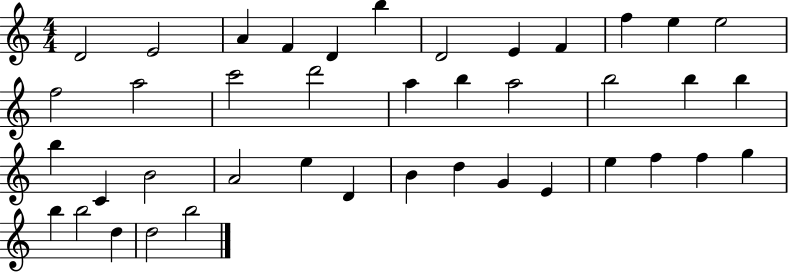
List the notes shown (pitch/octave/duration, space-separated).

D4/h E4/h A4/q F4/q D4/q B5/q D4/h E4/q F4/q F5/q E5/q E5/h F5/h A5/h C6/h D6/h A5/q B5/q A5/h B5/h B5/q B5/q B5/q C4/q B4/h A4/h E5/q D4/q B4/q D5/q G4/q E4/q E5/q F5/q F5/q G5/q B5/q B5/h D5/q D5/h B5/h